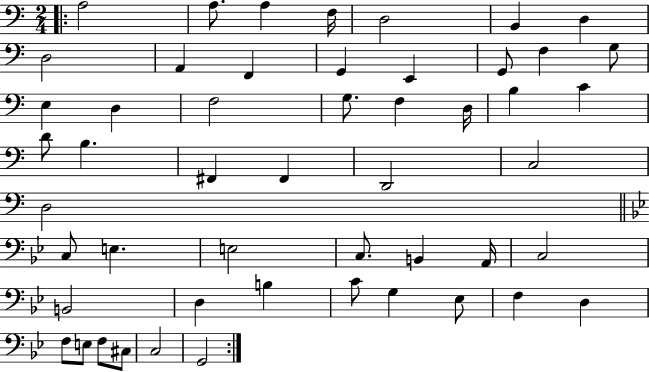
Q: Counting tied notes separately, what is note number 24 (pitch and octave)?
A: D4